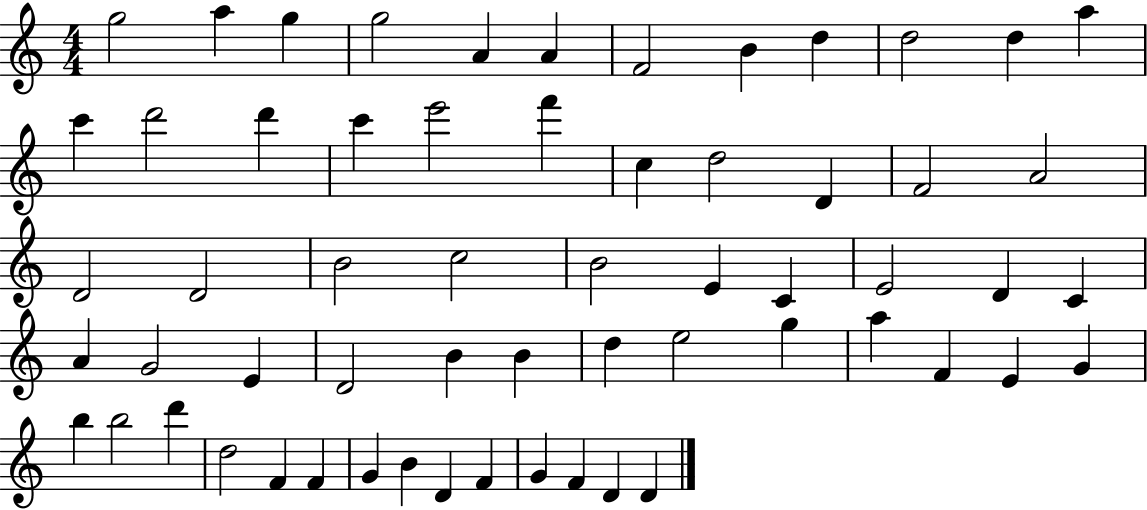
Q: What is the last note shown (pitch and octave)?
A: D4